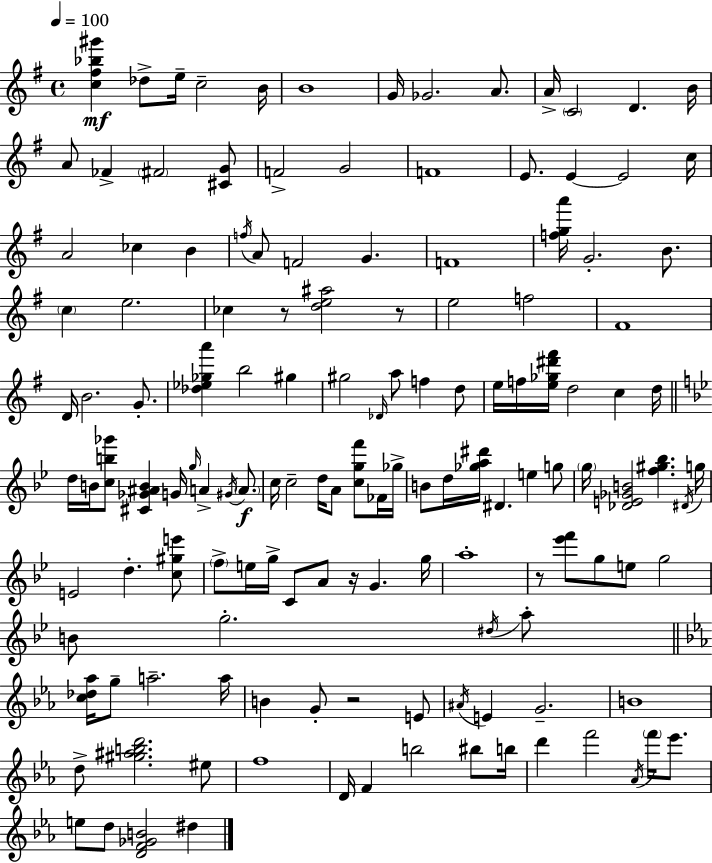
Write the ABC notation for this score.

X:1
T:
M:C
L:1/8
Q:1/4=100
K:G
!mf![cf_b^g']2 !accent!_d !tenuto!e/2 !tenuto!c4 =B/2 | B8 | G/2 _G6 A3/2 | !accent!A/2 C4 D3 B/2 |
A !accent!_F2 ^F4 [^CG] | !accent!=F4 G4 | =F8 | E3/2 E2- E4 c/2 |
A4 _c2 B2 | {/=f/2} A =F4 G3 | =F8 | [=fga']/2 .G6 B3/2 |
c2 e6 | _c2 z [de^a]4 z | e4 =f4 | F8 |
D/2 B6 .G3/2 | [_d_e_ga']2 b4 ^g2 | ^g4 {_D/2} a =f2 =d | e/2 =f/2 [e_g^d'^f']/2 =d4 c2 =d/2 ||
K:Bb
d/2 =B/2 [c=b_g'] [^C_G^A=B]2 =G/2 {=g/2} !accent!=A2 {/^G/2} !f!=A3/2 | c/2 !tenuto!c4 d/2 A [cgf'] _F/2 !accent!_g/2 | =B d/2 [_ga^d']/2 ^D3 =e2 =g | g/2 [_D=E_G=B]4 [f^g_b]3 {/^D/2} =g/2 |
=E4 .d3 [c^g=e'] | !accent!f =e/2 !accent!g/2 C A z/2 G3 g/2 | .a8 | z [e'f'] g =e g4 |
=B .g6 {/^d/2} .a ||
K:Cm
[c_da]/2 !tenuto!g !tenuto!=a6 =a/2 | =B2 .G z4 =E | {/^A/2} =E2 !tenuto!G6 | =B8 |
!accent!d [^g^a=bd']6 ^e | f8 | D/2 F2 =b4 ^b =b/2 | d'2 f'4 {/A/2} f'/2 e'3/2 |
=e d [DF_G=B]4 ^d2 |]